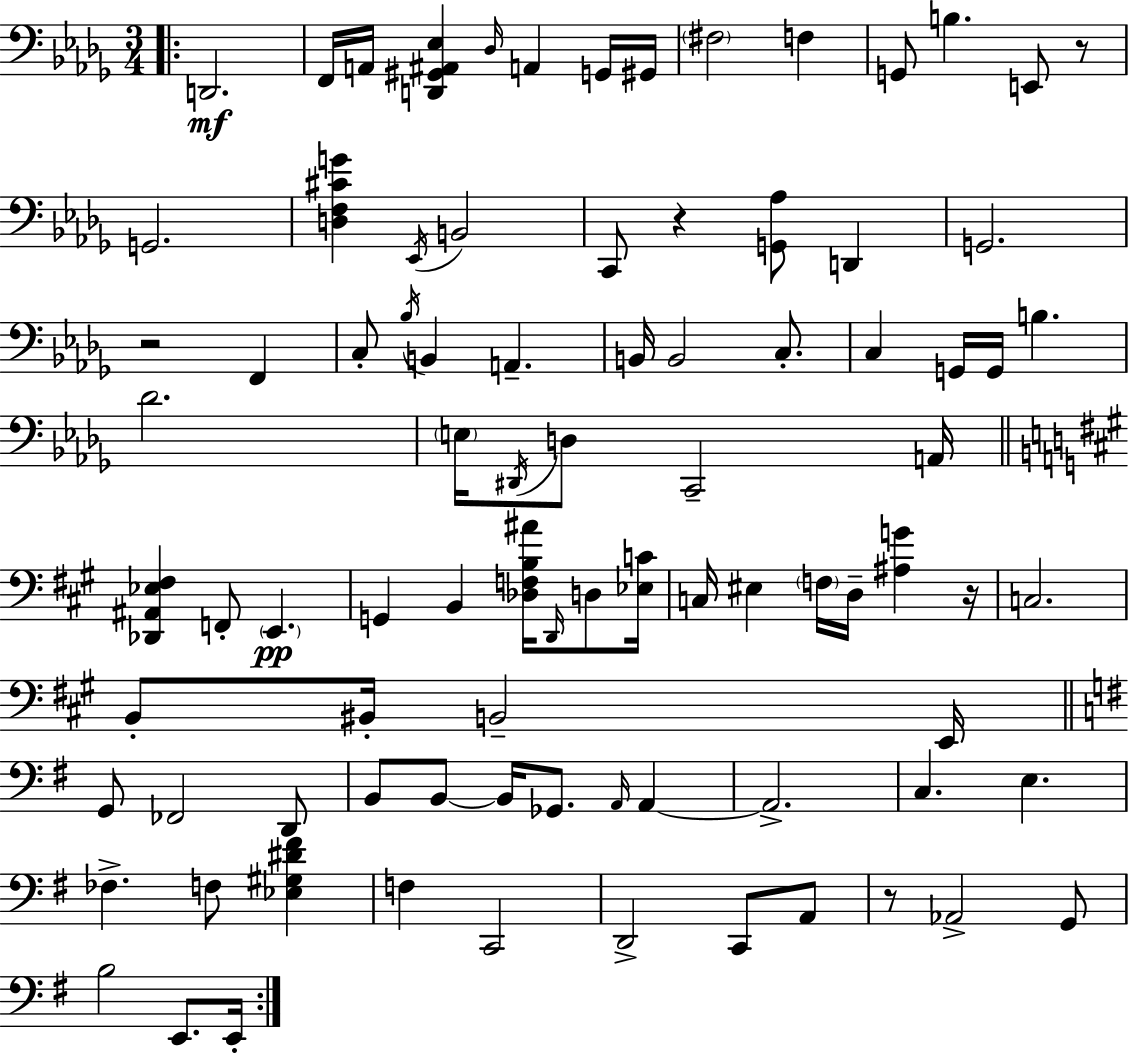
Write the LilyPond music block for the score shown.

{
  \clef bass
  \numericTimeSignature
  \time 3/4
  \key bes \minor
  \repeat volta 2 { \bar ".|:" d,2.\mf | f,16 a,16 <d, gis, ais, ees>4 \grace { des16 } a,4 g,16 gis,16 | \parenthesize fis2 f4 | g,8 b4. e,8 r8 | \break g,2. | <d f cis' g'>4 \acciaccatura { ees,16 } b,2 | c,8 r4 <g, aes>8 d,4 | g,2. | \break r2 f,4 | c8-. \acciaccatura { bes16 } b,4 a,4.-- | b,16 b,2 c8.-. | c4 g,16 g,16 b4. | \break des'2. | \parenthesize e16 \acciaccatura { dis,16 } d8 c,2-- a,16 | \bar "||" \break \key a \major <des, ais, ees fis>4 f,8-. \parenthesize e,4.\pp | g,4 b,4 <des f b ais'>16 \grace { d,16 } d8 <ees c'>16 | c16 eis4 \parenthesize f16 d16-- <ais g'>4 r16 | c2. | \break b,8-. bis,16-. b,2-- e,16 | \bar "||" \break \key e \minor g,8 fes,2 d,8 | b,8 b,8~ b,16 ges,8. \grace { a,16 } a,4~ | a,2.-> | c4. e4. | \break fes4.-> f8 <ees gis dis' fis'>4 | f4 c,2 | d,2-> c,8 a,8 | r8 aes,2-> g,8 | \break b2 e,8. e,16-. | }
}